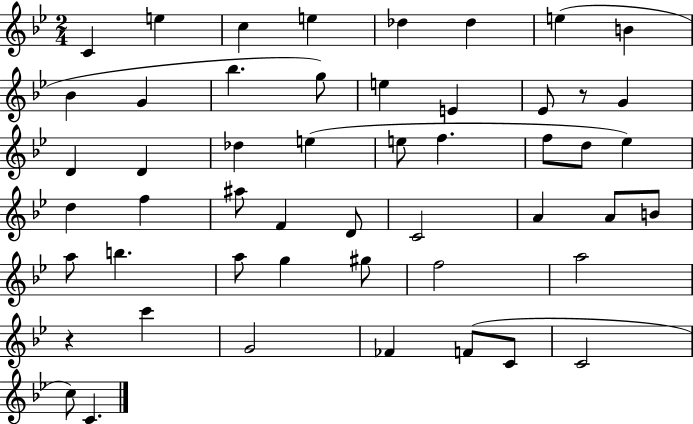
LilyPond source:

{
  \clef treble
  \numericTimeSignature
  \time 2/4
  \key bes \major
  c'4 e''4 | c''4 e''4 | des''4 des''4 | e''4( b'4 | \break bes'4 g'4 | bes''4. g''8) | e''4 e'4 | ees'8 r8 g'4 | \break d'4 d'4 | des''4 e''4( | e''8 f''4. | f''8 d''8 ees''4) | \break d''4 f''4 | ais''8 f'4 d'8 | c'2 | a'4 a'8 b'8 | \break a''8 b''4. | a''8 g''4 gis''8 | f''2 | a''2 | \break r4 c'''4 | g'2 | fes'4 f'8( c'8 | c'2 | \break c''8) c'4. | \bar "|."
}